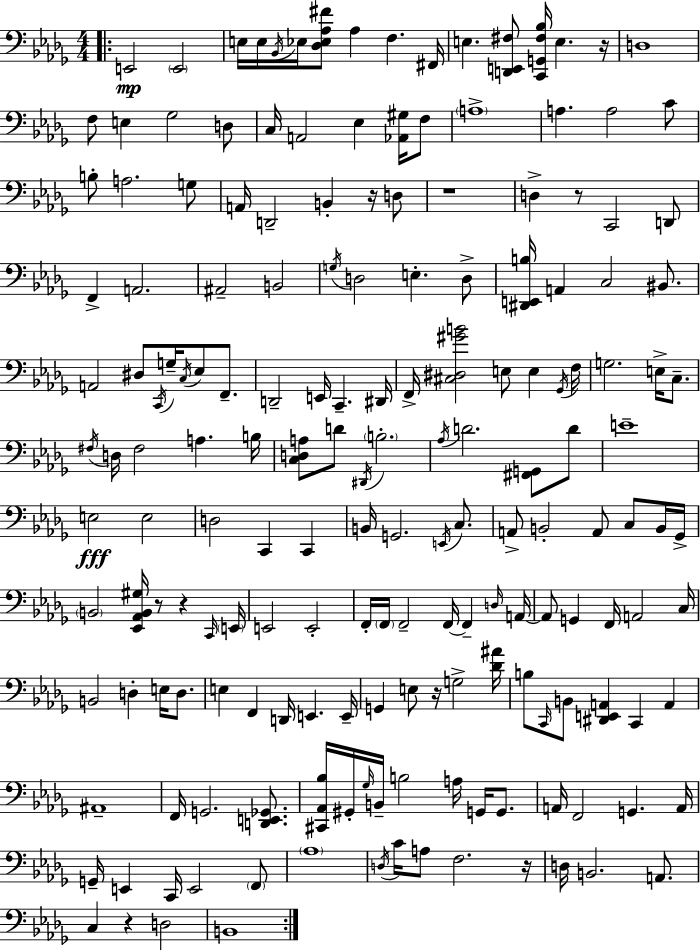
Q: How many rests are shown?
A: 9